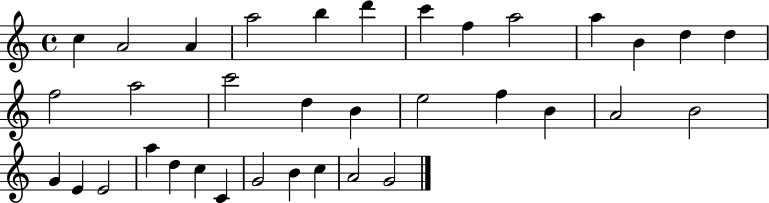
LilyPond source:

{
  \clef treble
  \time 4/4
  \defaultTimeSignature
  \key c \major
  c''4 a'2 a'4 | a''2 b''4 d'''4 | c'''4 f''4 a''2 | a''4 b'4 d''4 d''4 | \break f''2 a''2 | c'''2 d''4 b'4 | e''2 f''4 b'4 | a'2 b'2 | \break g'4 e'4 e'2 | a''4 d''4 c''4 c'4 | g'2 b'4 c''4 | a'2 g'2 | \break \bar "|."
}